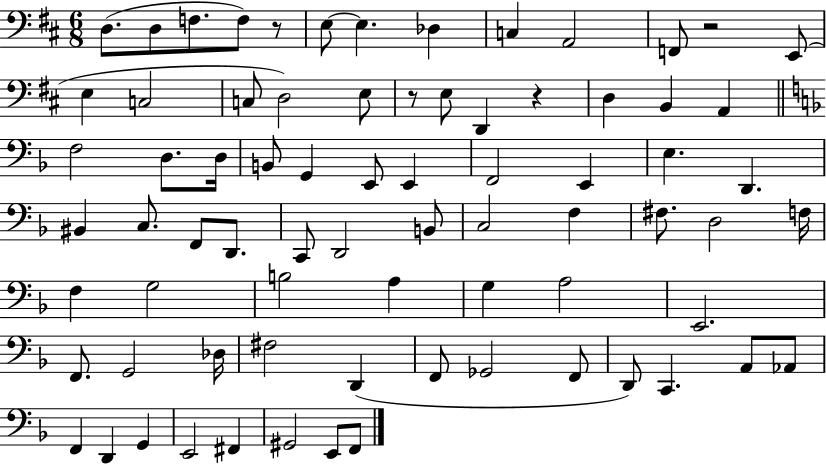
X:1
T:
M:6/8
L:1/8
K:D clef=bass
(D,3/2 D, =F,3/2 =F,) z | E,- E,3 _D,2 | =C,2 A,,4 | =F,, z4 (E,, |
E,2 =C,4 | =C, D,4) E, | z E, D,,2 z2 | D,2 B,,2 A,,2 ||
K:F clef=bass
F,4 D,3/2 D,/2 | =B,, G,,2 E,, E,,2 | F,,4 E,,2 | E,3 D,,3 |
^B,,2 C,3/2 F,, D,,3/2 | C,, D,,4 =B,, | C,4 F,2 | ^F,3/2 D,4 =F,/2 |
F,2 G,4 | =B,4 A,2 | G,2 A,4 | E,,6 |
F,,3/2 G,,4 _D,/2 | ^F,4 (D,,2 | F,, _G,,4 F,, | D,,) C,,3 A,, _A,, |
F,,2 D,,2 G,,2 | E,,4 ^F,,2 | ^G,,4 E,, F,, |]